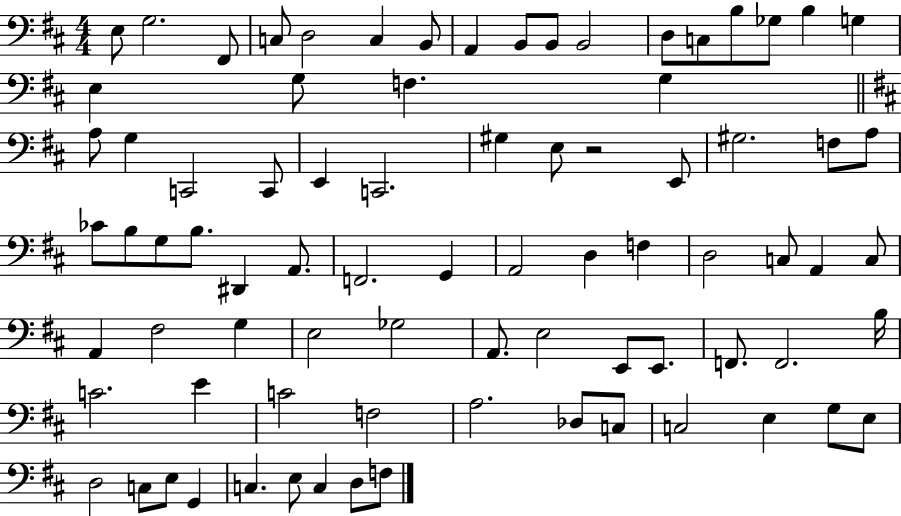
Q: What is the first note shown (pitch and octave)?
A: E3